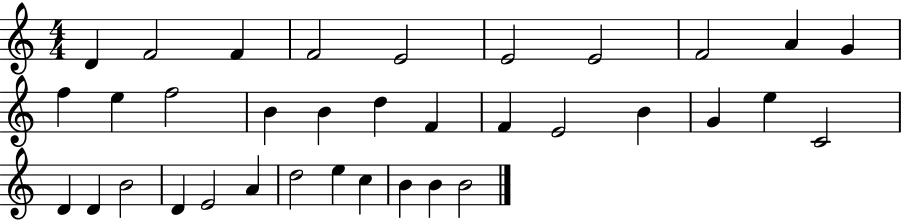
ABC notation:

X:1
T:
M:4/4
L:1/8
K:C
D2 F4 F2 | F4 E4 | E4 E4 | F4 A2 G2 |
f2 e2 f4 | B2 B2 d2 F2 | F2 E4 B2 | G2 e2 C4 |
D2 D2 B4 | D2 E4 A2 | d4 e2 c2 | B2 B2 B4 |]